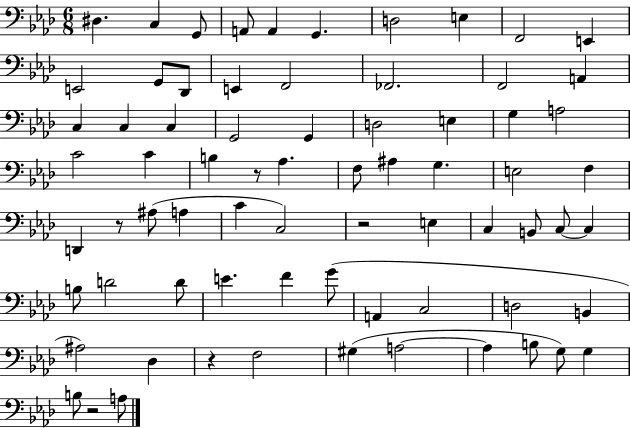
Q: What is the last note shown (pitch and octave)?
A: A3